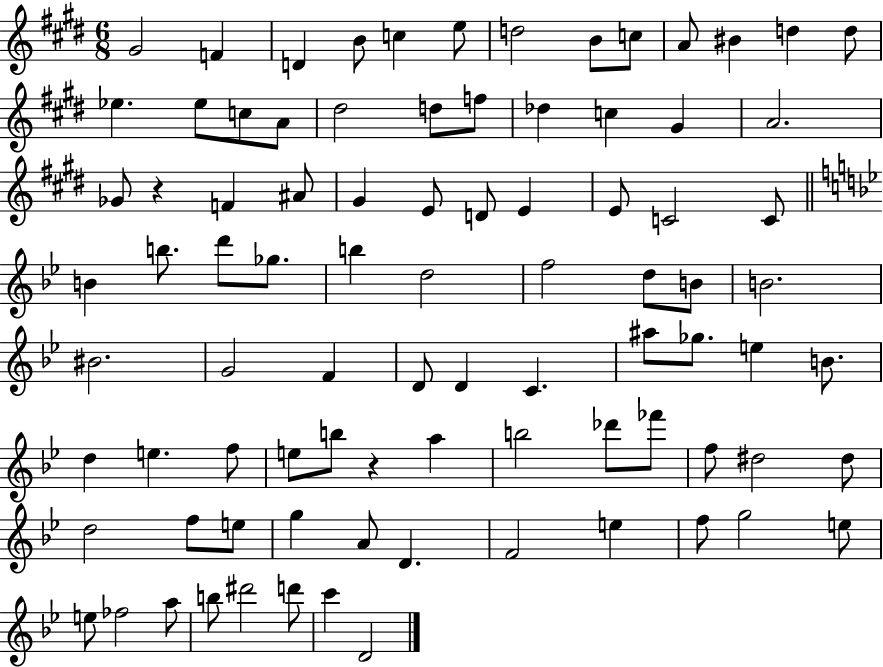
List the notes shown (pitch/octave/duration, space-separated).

G#4/h F4/q D4/q B4/e C5/q E5/e D5/h B4/e C5/e A4/e B#4/q D5/q D5/e Eb5/q. Eb5/e C5/e A4/e D#5/h D5/e F5/e Db5/q C5/q G#4/q A4/h. Gb4/e R/q F4/q A#4/e G#4/q E4/e D4/e E4/q E4/e C4/h C4/e B4/q B5/e. D6/e Gb5/e. B5/q D5/h F5/h D5/e B4/e B4/h. B#4/h. G4/h F4/q D4/e D4/q C4/q. A#5/e Gb5/e. E5/q B4/e. D5/q E5/q. F5/e E5/e B5/e R/q A5/q B5/h Db6/e Fb6/e F5/e D#5/h D#5/e D5/h F5/e E5/e G5/q A4/e D4/q. F4/h E5/q F5/e G5/h E5/e E5/e Fb5/h A5/e B5/e D#6/h D6/e C6/q D4/h